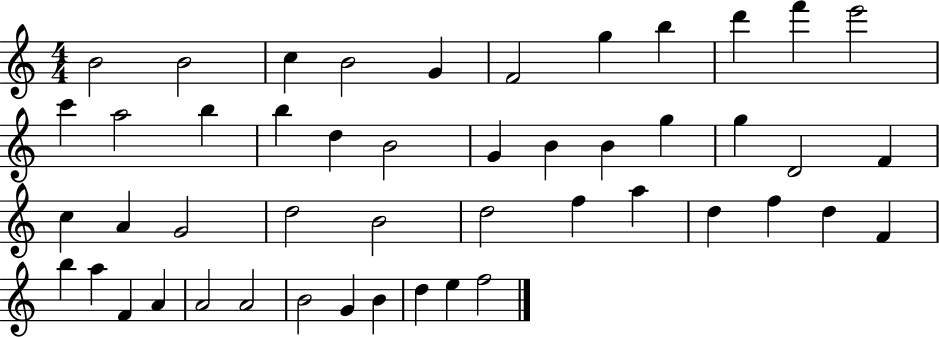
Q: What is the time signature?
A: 4/4